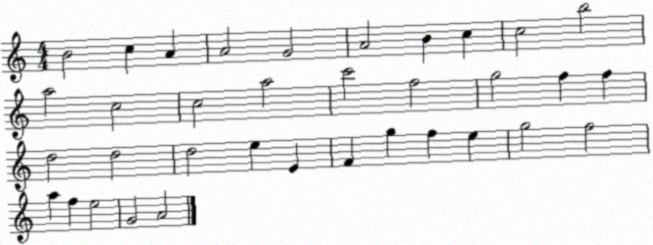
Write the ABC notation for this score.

X:1
T:
M:4/4
L:1/8
K:C
B4 c2 A2 | A4 G4 | A4 B2 c2 | c4 b4 |
a4 c4 | c4 a4 | c'4 f4 | g4 f2 f2 |
d4 d4 | d4 e2 E2 | F2 g2 f2 e2 | g4 f4 |
a2 f2 e4 | G4 A4 |]